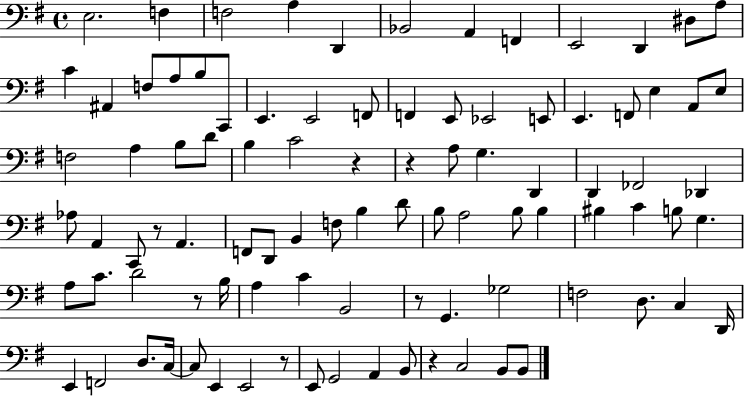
E3/h. F3/q F3/h A3/q D2/q Bb2/h A2/q F2/q E2/h D2/q D#3/e A3/e C4/q A#2/q F3/e A3/e B3/e C2/e E2/q. E2/h F2/e F2/q E2/e Eb2/h E2/e E2/q. F2/e E3/q A2/e E3/e F3/h A3/q B3/e D4/e B3/q C4/h R/q R/q A3/e G3/q. D2/q D2/q Fb2/h Db2/q Ab3/e A2/q C2/e R/e A2/q. F2/e D2/e B2/q F3/e B3/q D4/e B3/e A3/h B3/e B3/q B#3/q C4/q B3/e G3/q. A3/e C4/e. D4/h R/e B3/s A3/q C4/q B2/h R/e G2/q. Gb3/h F3/h D3/e. C3/q D2/s E2/q F2/h D3/e. C3/s C3/e E2/q E2/h R/e E2/e G2/h A2/q B2/e R/q C3/h B2/e B2/e